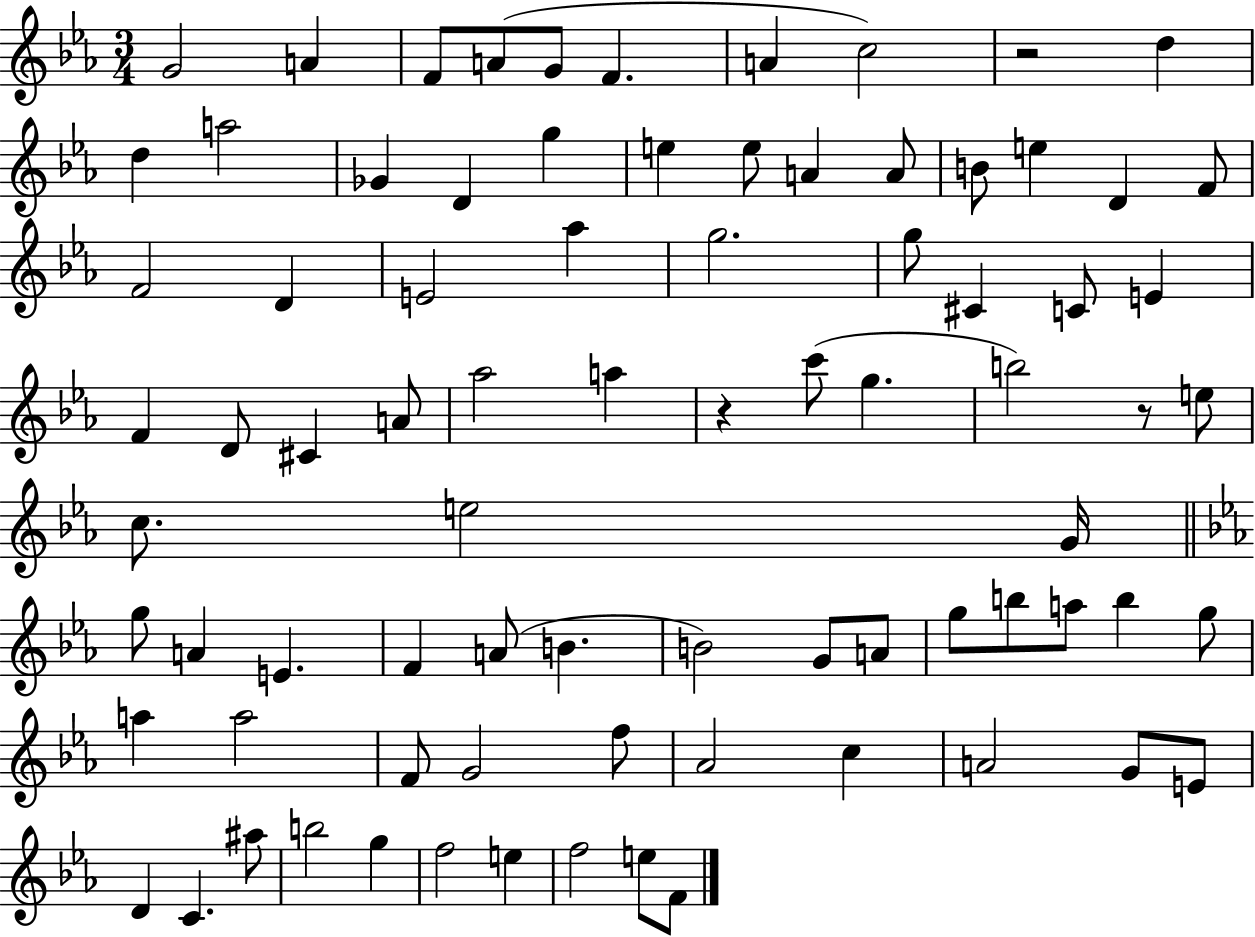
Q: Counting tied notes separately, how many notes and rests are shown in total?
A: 81